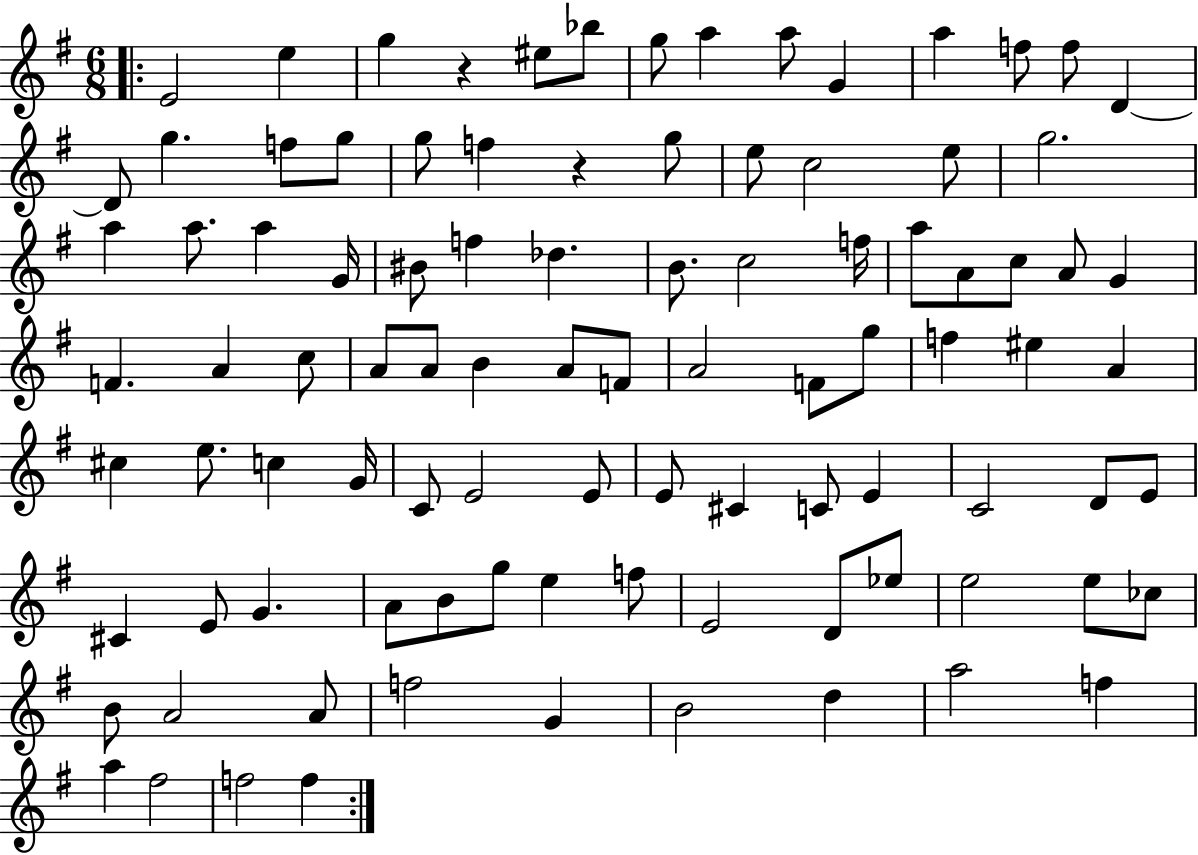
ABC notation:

X:1
T:
M:6/8
L:1/8
K:G
|: E4 e2 | g2 z2 ^e _b | g a2 a G2 | a2 =f =f D2- |
D g3 =f g | g =f2 z2 g | e c4 e | g6 |
a2 a3/2 a2 G/2 | ^B =f2 _d3 | B3/2 c4 =f/2 | a A c A G2 |
=F3 A2 c | A A B2 A =F | A4 =F g | =f2 ^e2 A2 |
^c2 e3/2 =c2 G/2 | C E4 E | E ^C2 =C E2 | C4 D E |
^C2 E G3 | A B g e2 =f | E4 D _e | e4 e _c |
B A4 A | =f4 G2 | B4 d2 | a4 =f2 |
a2 f4 | =f4 =f2 :|